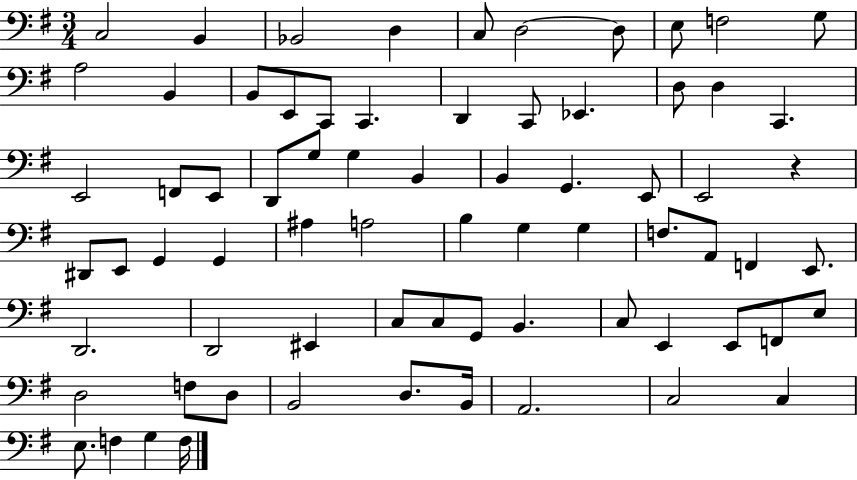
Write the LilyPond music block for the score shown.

{
  \clef bass
  \numericTimeSignature
  \time 3/4
  \key g \major
  c2 b,4 | bes,2 d4 | c8 d2~ d8 | e8 f2 g8 | \break a2 b,4 | b,8 e,8 c,8 c,4. | d,4 c,8 ees,4. | d8 d4 c,4. | \break e,2 f,8 e,8 | d,8 g8 g4 b,4 | b,4 g,4. e,8 | e,2 r4 | \break dis,8 e,8 g,4 g,4 | ais4 a2 | b4 g4 g4 | f8. a,8 f,4 e,8. | \break d,2. | d,2 eis,4 | c8 c8 g,8 b,4. | c8 e,4 e,8 f,8 e8 | \break d2 f8 d8 | b,2 d8. b,16 | a,2. | c2 c4 | \break e8. f4 g4 f16 | \bar "|."
}